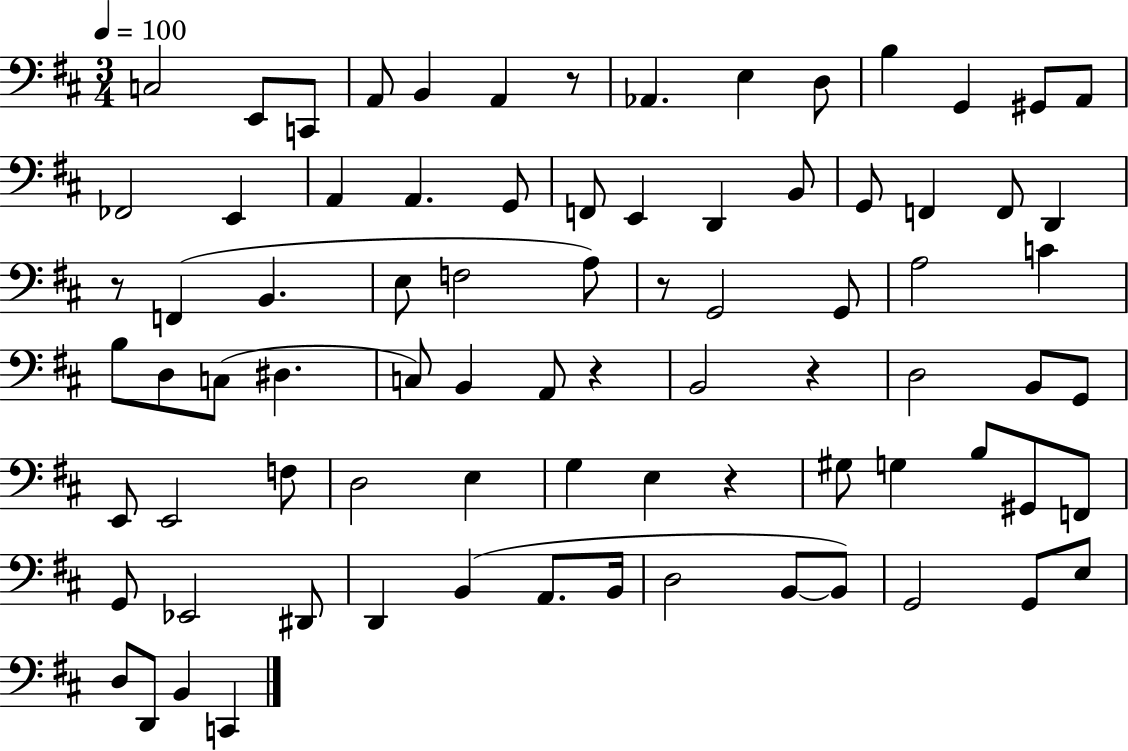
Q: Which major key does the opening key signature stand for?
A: D major